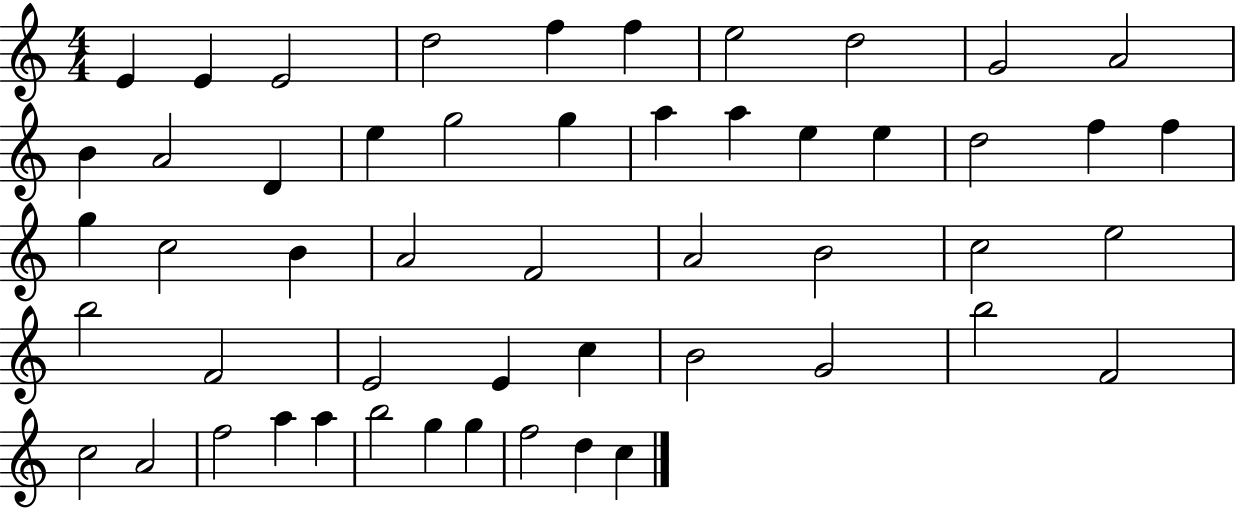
E4/q E4/q E4/h D5/h F5/q F5/q E5/h D5/h G4/h A4/h B4/q A4/h D4/q E5/q G5/h G5/q A5/q A5/q E5/q E5/q D5/h F5/q F5/q G5/q C5/h B4/q A4/h F4/h A4/h B4/h C5/h E5/h B5/h F4/h E4/h E4/q C5/q B4/h G4/h B5/h F4/h C5/h A4/h F5/h A5/q A5/q B5/h G5/q G5/q F5/h D5/q C5/q